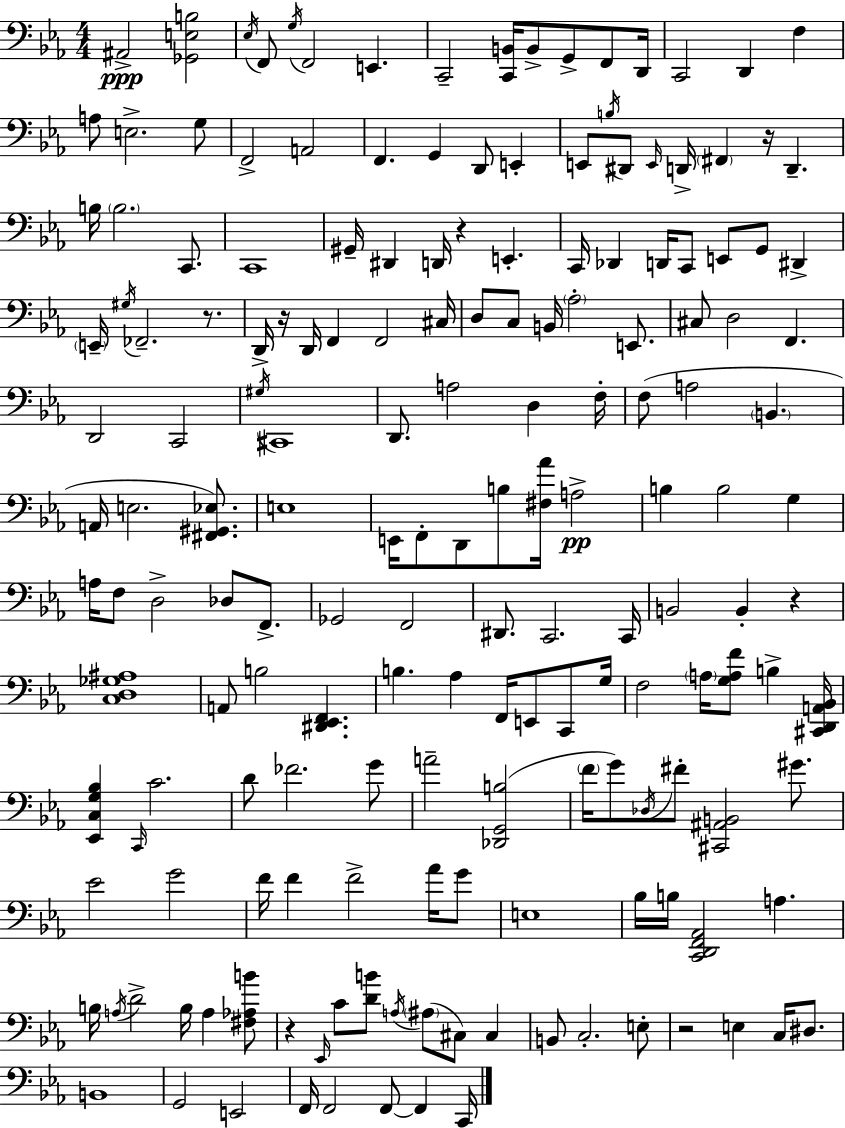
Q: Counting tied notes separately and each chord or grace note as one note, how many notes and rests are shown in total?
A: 174